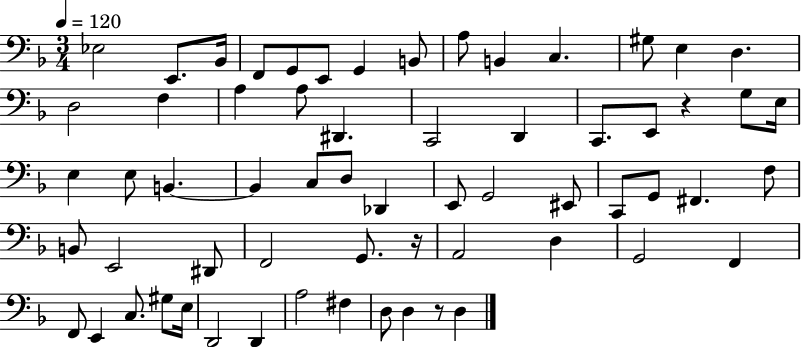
{
  \clef bass
  \numericTimeSignature
  \time 3/4
  \key f \major
  \tempo 4 = 120
  ees2 e,8. bes,16 | f,8 g,8 e,8 g,4 b,8 | a8 b,4 c4. | gis8 e4 d4. | \break d2 f4 | a4 a8 dis,4. | c,2 d,4 | c,8. e,8 r4 g8 e16 | \break e4 e8 b,4.~ | b,4 c8 d8 des,4 | e,8 g,2 eis,8 | c,8 g,8 fis,4. f8 | \break b,8 e,2 dis,8 | f,2 g,8. r16 | a,2 d4 | g,2 f,4 | \break f,8 e,4 c8. gis8 e16 | d,2 d,4 | a2 fis4 | d8 d4 r8 d4 | \break \bar "|."
}